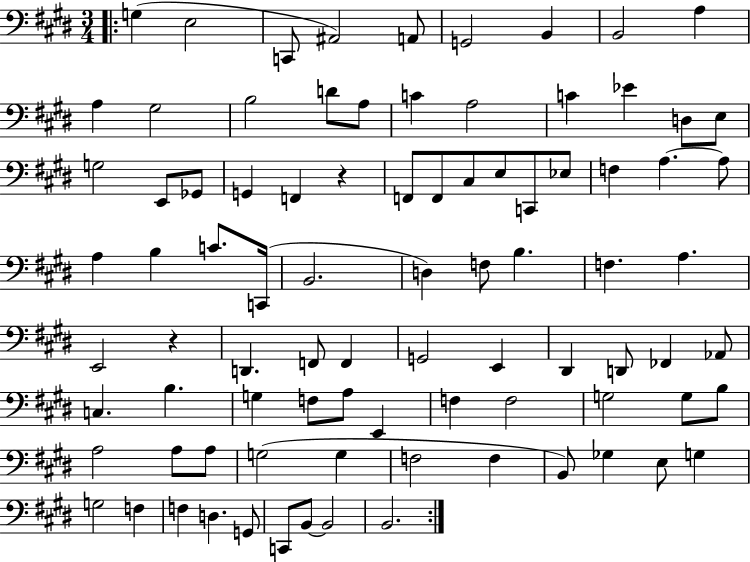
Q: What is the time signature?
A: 3/4